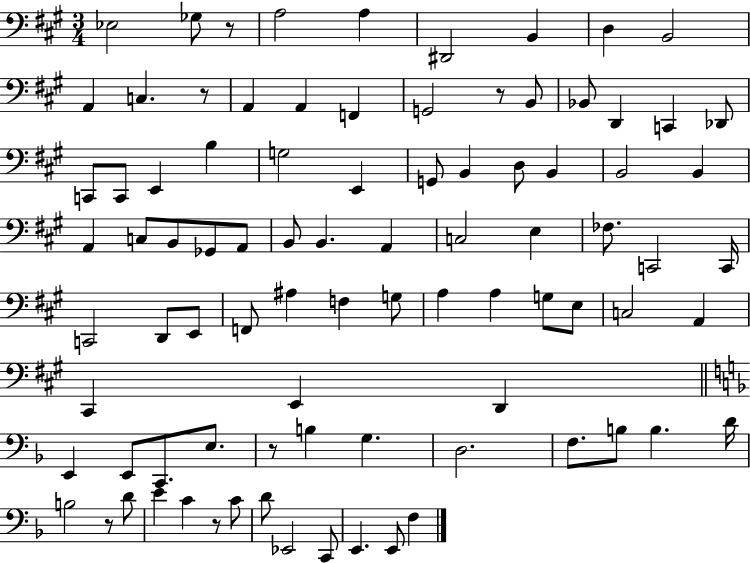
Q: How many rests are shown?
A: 6